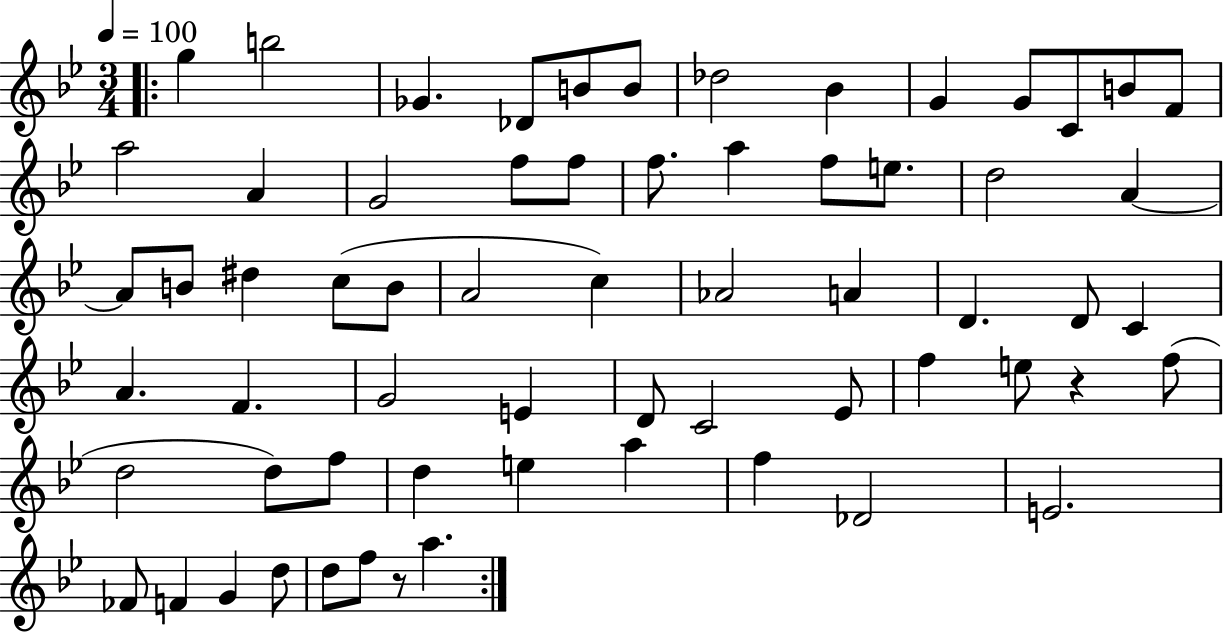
X:1
T:
M:3/4
L:1/8
Q:1/4=100
K:Bb
|: g2 =b4 | _G3 _D =B =B | _d4 B2 | G2 G C =B F |
a4 A2 | G4 f f | f3/2 a2 f =e3/2 | d4 A2- |
A =B ^d2 (c =B | A4 c2) | _A4 =A2 | D3 D C2 |
A3 F3 | G4 =E2 | D C4 E | f2 =e z2 (f |
d4 d) f | d2 =e2 a2 | f2 _D4 | =E6 |
_F =F2 G2 d | d f z a3 :|